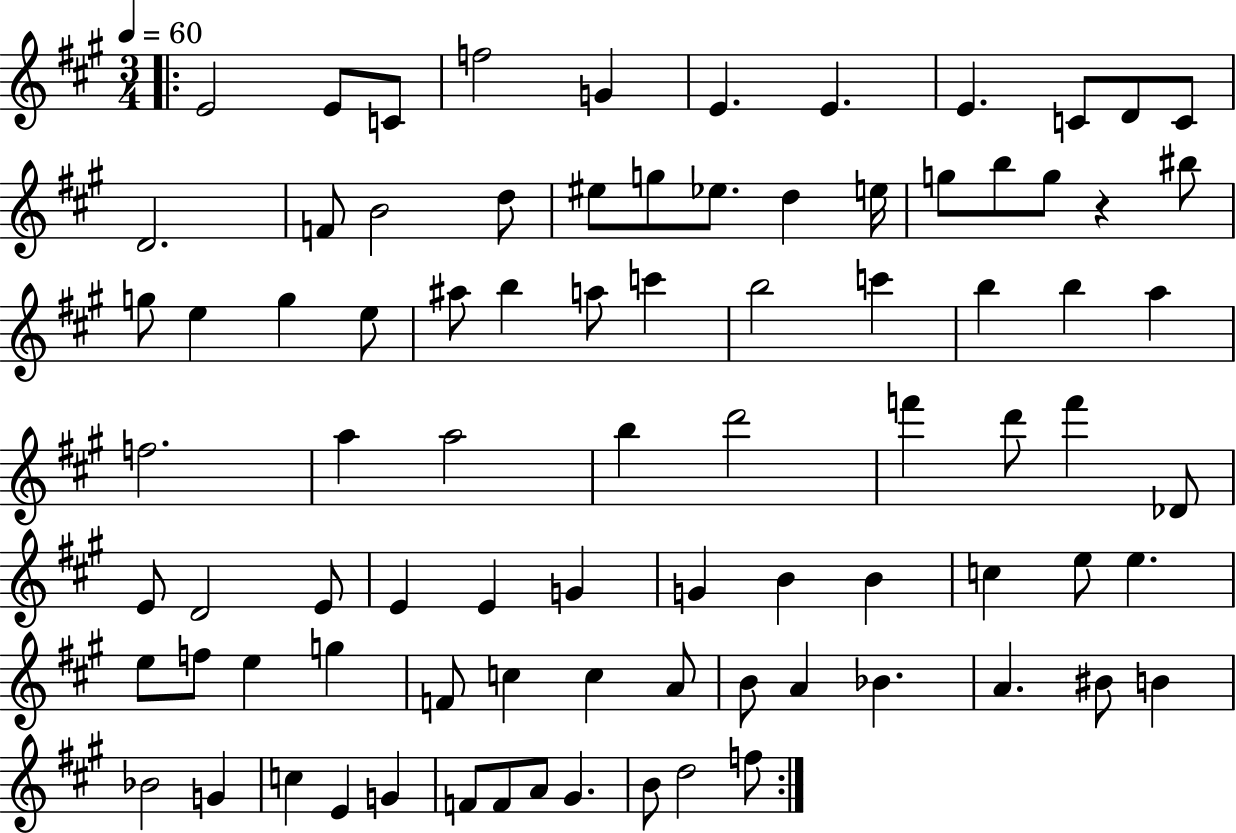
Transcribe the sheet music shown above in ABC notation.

X:1
T:
M:3/4
L:1/8
Q:1/4=60
K:A
|: E4 E =C | =f4 =G2 | E3 E3 | E3 =C D =C |
D6 | =F B4 d | ^e =g _e3/2 d2 =e/2 | =g b =g z2 ^b |
=g e2 =g2 e | ^a b2 =a =c'2 | b4 =c'2 | b2 b2 a2 |
=f6 | a2 a4 | b2 d'4 | =f'2 d' =f'2 _D |
E D4 E | E2 E2 =G2 | =G2 B2 B2 | =c2 e e3 |
e =f e2 =g2 | =F =c2 =c2 A | B A2 _B3 | A3 ^B =B2 |
_B4 =G2 | =c2 E2 =G2 | =F =F A G3 | B d4 =f :|